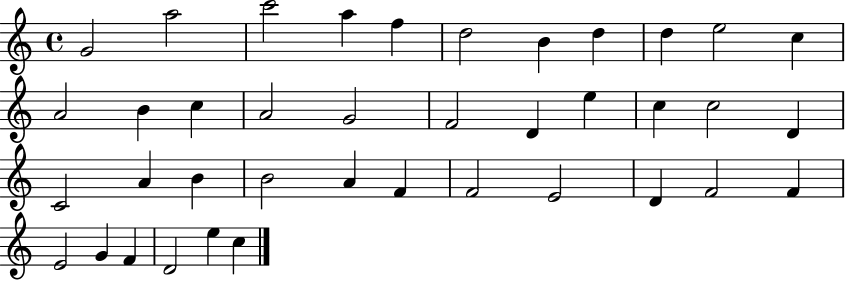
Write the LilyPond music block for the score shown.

{
  \clef treble
  \time 4/4
  \defaultTimeSignature
  \key c \major
  g'2 a''2 | c'''2 a''4 f''4 | d''2 b'4 d''4 | d''4 e''2 c''4 | \break a'2 b'4 c''4 | a'2 g'2 | f'2 d'4 e''4 | c''4 c''2 d'4 | \break c'2 a'4 b'4 | b'2 a'4 f'4 | f'2 e'2 | d'4 f'2 f'4 | \break e'2 g'4 f'4 | d'2 e''4 c''4 | \bar "|."
}